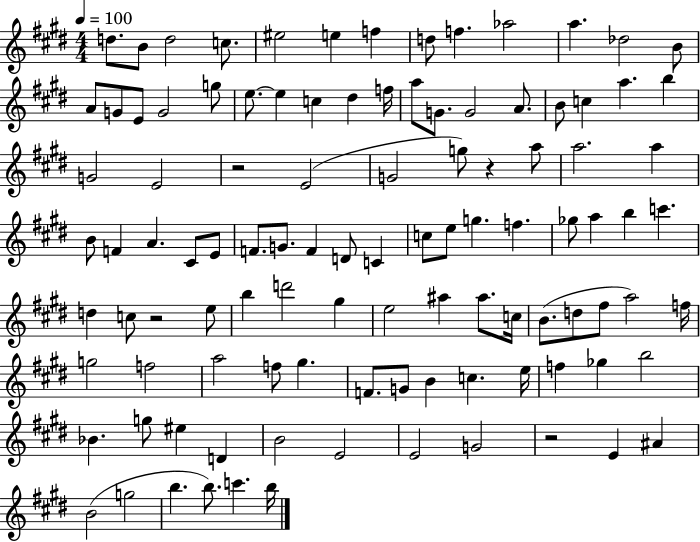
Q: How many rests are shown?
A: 4